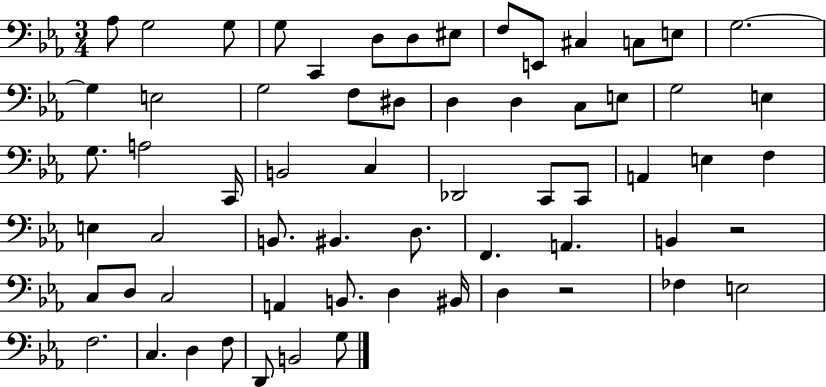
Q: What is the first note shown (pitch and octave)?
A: Ab3